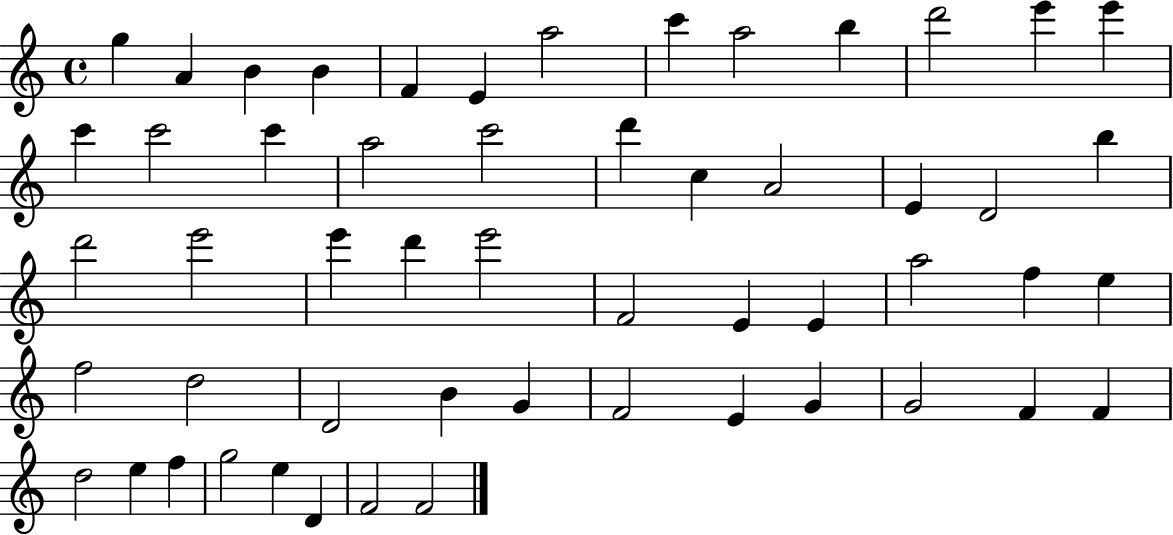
{
  \clef treble
  \time 4/4
  \defaultTimeSignature
  \key c \major
  g''4 a'4 b'4 b'4 | f'4 e'4 a''2 | c'''4 a''2 b''4 | d'''2 e'''4 e'''4 | \break c'''4 c'''2 c'''4 | a''2 c'''2 | d'''4 c''4 a'2 | e'4 d'2 b''4 | \break d'''2 e'''2 | e'''4 d'''4 e'''2 | f'2 e'4 e'4 | a''2 f''4 e''4 | \break f''2 d''2 | d'2 b'4 g'4 | f'2 e'4 g'4 | g'2 f'4 f'4 | \break d''2 e''4 f''4 | g''2 e''4 d'4 | f'2 f'2 | \bar "|."
}